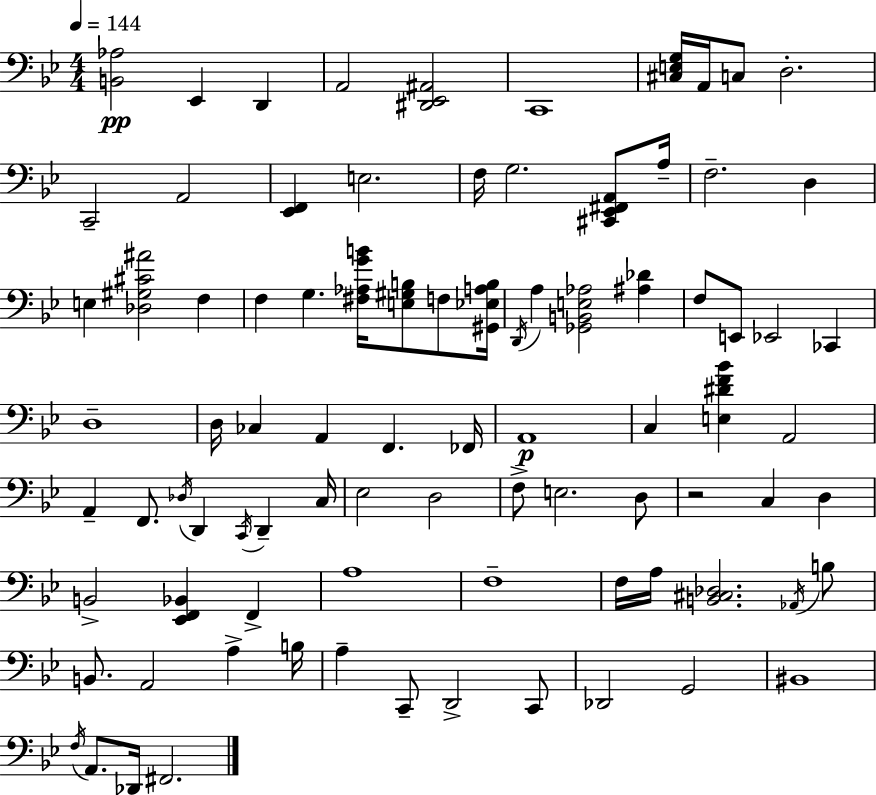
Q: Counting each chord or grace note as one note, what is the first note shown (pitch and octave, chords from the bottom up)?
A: [B2,Ab3]